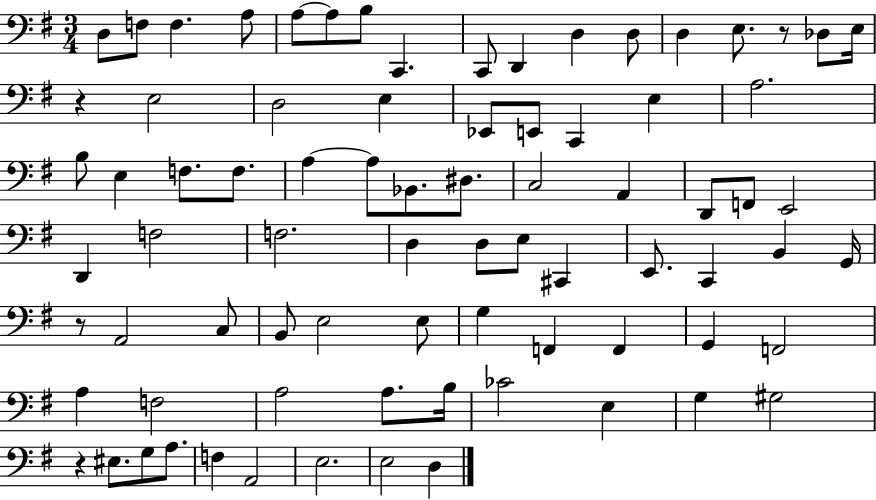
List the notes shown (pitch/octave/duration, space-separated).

D3/e F3/e F3/q. A3/e A3/e A3/e B3/e C2/q. C2/e D2/q D3/q D3/e D3/q E3/e. R/e Db3/e E3/s R/q E3/h D3/h E3/q Eb2/e E2/e C2/q E3/q A3/h. B3/e E3/q F3/e. F3/e. A3/q A3/e Bb2/e. D#3/e. C3/h A2/q D2/e F2/e E2/h D2/q F3/h F3/h. D3/q D3/e E3/e C#2/q E2/e. C2/q B2/q G2/s R/e A2/h C3/e B2/e E3/h E3/e G3/q F2/q F2/q G2/q F2/h A3/q F3/h A3/h A3/e. B3/s Cb4/h E3/q G3/q G#3/h R/q E#3/e. G3/e A3/e. F3/q A2/h E3/h. E3/h D3/q